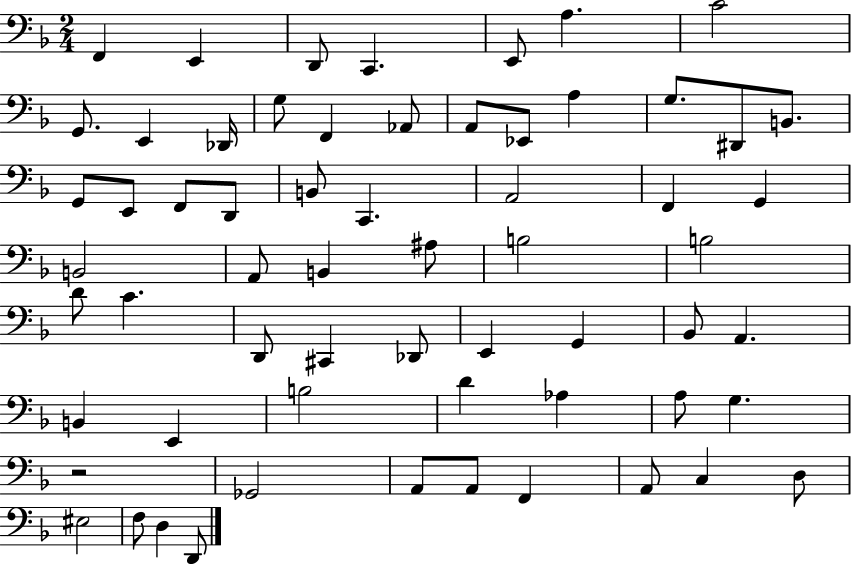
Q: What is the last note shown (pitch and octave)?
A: D2